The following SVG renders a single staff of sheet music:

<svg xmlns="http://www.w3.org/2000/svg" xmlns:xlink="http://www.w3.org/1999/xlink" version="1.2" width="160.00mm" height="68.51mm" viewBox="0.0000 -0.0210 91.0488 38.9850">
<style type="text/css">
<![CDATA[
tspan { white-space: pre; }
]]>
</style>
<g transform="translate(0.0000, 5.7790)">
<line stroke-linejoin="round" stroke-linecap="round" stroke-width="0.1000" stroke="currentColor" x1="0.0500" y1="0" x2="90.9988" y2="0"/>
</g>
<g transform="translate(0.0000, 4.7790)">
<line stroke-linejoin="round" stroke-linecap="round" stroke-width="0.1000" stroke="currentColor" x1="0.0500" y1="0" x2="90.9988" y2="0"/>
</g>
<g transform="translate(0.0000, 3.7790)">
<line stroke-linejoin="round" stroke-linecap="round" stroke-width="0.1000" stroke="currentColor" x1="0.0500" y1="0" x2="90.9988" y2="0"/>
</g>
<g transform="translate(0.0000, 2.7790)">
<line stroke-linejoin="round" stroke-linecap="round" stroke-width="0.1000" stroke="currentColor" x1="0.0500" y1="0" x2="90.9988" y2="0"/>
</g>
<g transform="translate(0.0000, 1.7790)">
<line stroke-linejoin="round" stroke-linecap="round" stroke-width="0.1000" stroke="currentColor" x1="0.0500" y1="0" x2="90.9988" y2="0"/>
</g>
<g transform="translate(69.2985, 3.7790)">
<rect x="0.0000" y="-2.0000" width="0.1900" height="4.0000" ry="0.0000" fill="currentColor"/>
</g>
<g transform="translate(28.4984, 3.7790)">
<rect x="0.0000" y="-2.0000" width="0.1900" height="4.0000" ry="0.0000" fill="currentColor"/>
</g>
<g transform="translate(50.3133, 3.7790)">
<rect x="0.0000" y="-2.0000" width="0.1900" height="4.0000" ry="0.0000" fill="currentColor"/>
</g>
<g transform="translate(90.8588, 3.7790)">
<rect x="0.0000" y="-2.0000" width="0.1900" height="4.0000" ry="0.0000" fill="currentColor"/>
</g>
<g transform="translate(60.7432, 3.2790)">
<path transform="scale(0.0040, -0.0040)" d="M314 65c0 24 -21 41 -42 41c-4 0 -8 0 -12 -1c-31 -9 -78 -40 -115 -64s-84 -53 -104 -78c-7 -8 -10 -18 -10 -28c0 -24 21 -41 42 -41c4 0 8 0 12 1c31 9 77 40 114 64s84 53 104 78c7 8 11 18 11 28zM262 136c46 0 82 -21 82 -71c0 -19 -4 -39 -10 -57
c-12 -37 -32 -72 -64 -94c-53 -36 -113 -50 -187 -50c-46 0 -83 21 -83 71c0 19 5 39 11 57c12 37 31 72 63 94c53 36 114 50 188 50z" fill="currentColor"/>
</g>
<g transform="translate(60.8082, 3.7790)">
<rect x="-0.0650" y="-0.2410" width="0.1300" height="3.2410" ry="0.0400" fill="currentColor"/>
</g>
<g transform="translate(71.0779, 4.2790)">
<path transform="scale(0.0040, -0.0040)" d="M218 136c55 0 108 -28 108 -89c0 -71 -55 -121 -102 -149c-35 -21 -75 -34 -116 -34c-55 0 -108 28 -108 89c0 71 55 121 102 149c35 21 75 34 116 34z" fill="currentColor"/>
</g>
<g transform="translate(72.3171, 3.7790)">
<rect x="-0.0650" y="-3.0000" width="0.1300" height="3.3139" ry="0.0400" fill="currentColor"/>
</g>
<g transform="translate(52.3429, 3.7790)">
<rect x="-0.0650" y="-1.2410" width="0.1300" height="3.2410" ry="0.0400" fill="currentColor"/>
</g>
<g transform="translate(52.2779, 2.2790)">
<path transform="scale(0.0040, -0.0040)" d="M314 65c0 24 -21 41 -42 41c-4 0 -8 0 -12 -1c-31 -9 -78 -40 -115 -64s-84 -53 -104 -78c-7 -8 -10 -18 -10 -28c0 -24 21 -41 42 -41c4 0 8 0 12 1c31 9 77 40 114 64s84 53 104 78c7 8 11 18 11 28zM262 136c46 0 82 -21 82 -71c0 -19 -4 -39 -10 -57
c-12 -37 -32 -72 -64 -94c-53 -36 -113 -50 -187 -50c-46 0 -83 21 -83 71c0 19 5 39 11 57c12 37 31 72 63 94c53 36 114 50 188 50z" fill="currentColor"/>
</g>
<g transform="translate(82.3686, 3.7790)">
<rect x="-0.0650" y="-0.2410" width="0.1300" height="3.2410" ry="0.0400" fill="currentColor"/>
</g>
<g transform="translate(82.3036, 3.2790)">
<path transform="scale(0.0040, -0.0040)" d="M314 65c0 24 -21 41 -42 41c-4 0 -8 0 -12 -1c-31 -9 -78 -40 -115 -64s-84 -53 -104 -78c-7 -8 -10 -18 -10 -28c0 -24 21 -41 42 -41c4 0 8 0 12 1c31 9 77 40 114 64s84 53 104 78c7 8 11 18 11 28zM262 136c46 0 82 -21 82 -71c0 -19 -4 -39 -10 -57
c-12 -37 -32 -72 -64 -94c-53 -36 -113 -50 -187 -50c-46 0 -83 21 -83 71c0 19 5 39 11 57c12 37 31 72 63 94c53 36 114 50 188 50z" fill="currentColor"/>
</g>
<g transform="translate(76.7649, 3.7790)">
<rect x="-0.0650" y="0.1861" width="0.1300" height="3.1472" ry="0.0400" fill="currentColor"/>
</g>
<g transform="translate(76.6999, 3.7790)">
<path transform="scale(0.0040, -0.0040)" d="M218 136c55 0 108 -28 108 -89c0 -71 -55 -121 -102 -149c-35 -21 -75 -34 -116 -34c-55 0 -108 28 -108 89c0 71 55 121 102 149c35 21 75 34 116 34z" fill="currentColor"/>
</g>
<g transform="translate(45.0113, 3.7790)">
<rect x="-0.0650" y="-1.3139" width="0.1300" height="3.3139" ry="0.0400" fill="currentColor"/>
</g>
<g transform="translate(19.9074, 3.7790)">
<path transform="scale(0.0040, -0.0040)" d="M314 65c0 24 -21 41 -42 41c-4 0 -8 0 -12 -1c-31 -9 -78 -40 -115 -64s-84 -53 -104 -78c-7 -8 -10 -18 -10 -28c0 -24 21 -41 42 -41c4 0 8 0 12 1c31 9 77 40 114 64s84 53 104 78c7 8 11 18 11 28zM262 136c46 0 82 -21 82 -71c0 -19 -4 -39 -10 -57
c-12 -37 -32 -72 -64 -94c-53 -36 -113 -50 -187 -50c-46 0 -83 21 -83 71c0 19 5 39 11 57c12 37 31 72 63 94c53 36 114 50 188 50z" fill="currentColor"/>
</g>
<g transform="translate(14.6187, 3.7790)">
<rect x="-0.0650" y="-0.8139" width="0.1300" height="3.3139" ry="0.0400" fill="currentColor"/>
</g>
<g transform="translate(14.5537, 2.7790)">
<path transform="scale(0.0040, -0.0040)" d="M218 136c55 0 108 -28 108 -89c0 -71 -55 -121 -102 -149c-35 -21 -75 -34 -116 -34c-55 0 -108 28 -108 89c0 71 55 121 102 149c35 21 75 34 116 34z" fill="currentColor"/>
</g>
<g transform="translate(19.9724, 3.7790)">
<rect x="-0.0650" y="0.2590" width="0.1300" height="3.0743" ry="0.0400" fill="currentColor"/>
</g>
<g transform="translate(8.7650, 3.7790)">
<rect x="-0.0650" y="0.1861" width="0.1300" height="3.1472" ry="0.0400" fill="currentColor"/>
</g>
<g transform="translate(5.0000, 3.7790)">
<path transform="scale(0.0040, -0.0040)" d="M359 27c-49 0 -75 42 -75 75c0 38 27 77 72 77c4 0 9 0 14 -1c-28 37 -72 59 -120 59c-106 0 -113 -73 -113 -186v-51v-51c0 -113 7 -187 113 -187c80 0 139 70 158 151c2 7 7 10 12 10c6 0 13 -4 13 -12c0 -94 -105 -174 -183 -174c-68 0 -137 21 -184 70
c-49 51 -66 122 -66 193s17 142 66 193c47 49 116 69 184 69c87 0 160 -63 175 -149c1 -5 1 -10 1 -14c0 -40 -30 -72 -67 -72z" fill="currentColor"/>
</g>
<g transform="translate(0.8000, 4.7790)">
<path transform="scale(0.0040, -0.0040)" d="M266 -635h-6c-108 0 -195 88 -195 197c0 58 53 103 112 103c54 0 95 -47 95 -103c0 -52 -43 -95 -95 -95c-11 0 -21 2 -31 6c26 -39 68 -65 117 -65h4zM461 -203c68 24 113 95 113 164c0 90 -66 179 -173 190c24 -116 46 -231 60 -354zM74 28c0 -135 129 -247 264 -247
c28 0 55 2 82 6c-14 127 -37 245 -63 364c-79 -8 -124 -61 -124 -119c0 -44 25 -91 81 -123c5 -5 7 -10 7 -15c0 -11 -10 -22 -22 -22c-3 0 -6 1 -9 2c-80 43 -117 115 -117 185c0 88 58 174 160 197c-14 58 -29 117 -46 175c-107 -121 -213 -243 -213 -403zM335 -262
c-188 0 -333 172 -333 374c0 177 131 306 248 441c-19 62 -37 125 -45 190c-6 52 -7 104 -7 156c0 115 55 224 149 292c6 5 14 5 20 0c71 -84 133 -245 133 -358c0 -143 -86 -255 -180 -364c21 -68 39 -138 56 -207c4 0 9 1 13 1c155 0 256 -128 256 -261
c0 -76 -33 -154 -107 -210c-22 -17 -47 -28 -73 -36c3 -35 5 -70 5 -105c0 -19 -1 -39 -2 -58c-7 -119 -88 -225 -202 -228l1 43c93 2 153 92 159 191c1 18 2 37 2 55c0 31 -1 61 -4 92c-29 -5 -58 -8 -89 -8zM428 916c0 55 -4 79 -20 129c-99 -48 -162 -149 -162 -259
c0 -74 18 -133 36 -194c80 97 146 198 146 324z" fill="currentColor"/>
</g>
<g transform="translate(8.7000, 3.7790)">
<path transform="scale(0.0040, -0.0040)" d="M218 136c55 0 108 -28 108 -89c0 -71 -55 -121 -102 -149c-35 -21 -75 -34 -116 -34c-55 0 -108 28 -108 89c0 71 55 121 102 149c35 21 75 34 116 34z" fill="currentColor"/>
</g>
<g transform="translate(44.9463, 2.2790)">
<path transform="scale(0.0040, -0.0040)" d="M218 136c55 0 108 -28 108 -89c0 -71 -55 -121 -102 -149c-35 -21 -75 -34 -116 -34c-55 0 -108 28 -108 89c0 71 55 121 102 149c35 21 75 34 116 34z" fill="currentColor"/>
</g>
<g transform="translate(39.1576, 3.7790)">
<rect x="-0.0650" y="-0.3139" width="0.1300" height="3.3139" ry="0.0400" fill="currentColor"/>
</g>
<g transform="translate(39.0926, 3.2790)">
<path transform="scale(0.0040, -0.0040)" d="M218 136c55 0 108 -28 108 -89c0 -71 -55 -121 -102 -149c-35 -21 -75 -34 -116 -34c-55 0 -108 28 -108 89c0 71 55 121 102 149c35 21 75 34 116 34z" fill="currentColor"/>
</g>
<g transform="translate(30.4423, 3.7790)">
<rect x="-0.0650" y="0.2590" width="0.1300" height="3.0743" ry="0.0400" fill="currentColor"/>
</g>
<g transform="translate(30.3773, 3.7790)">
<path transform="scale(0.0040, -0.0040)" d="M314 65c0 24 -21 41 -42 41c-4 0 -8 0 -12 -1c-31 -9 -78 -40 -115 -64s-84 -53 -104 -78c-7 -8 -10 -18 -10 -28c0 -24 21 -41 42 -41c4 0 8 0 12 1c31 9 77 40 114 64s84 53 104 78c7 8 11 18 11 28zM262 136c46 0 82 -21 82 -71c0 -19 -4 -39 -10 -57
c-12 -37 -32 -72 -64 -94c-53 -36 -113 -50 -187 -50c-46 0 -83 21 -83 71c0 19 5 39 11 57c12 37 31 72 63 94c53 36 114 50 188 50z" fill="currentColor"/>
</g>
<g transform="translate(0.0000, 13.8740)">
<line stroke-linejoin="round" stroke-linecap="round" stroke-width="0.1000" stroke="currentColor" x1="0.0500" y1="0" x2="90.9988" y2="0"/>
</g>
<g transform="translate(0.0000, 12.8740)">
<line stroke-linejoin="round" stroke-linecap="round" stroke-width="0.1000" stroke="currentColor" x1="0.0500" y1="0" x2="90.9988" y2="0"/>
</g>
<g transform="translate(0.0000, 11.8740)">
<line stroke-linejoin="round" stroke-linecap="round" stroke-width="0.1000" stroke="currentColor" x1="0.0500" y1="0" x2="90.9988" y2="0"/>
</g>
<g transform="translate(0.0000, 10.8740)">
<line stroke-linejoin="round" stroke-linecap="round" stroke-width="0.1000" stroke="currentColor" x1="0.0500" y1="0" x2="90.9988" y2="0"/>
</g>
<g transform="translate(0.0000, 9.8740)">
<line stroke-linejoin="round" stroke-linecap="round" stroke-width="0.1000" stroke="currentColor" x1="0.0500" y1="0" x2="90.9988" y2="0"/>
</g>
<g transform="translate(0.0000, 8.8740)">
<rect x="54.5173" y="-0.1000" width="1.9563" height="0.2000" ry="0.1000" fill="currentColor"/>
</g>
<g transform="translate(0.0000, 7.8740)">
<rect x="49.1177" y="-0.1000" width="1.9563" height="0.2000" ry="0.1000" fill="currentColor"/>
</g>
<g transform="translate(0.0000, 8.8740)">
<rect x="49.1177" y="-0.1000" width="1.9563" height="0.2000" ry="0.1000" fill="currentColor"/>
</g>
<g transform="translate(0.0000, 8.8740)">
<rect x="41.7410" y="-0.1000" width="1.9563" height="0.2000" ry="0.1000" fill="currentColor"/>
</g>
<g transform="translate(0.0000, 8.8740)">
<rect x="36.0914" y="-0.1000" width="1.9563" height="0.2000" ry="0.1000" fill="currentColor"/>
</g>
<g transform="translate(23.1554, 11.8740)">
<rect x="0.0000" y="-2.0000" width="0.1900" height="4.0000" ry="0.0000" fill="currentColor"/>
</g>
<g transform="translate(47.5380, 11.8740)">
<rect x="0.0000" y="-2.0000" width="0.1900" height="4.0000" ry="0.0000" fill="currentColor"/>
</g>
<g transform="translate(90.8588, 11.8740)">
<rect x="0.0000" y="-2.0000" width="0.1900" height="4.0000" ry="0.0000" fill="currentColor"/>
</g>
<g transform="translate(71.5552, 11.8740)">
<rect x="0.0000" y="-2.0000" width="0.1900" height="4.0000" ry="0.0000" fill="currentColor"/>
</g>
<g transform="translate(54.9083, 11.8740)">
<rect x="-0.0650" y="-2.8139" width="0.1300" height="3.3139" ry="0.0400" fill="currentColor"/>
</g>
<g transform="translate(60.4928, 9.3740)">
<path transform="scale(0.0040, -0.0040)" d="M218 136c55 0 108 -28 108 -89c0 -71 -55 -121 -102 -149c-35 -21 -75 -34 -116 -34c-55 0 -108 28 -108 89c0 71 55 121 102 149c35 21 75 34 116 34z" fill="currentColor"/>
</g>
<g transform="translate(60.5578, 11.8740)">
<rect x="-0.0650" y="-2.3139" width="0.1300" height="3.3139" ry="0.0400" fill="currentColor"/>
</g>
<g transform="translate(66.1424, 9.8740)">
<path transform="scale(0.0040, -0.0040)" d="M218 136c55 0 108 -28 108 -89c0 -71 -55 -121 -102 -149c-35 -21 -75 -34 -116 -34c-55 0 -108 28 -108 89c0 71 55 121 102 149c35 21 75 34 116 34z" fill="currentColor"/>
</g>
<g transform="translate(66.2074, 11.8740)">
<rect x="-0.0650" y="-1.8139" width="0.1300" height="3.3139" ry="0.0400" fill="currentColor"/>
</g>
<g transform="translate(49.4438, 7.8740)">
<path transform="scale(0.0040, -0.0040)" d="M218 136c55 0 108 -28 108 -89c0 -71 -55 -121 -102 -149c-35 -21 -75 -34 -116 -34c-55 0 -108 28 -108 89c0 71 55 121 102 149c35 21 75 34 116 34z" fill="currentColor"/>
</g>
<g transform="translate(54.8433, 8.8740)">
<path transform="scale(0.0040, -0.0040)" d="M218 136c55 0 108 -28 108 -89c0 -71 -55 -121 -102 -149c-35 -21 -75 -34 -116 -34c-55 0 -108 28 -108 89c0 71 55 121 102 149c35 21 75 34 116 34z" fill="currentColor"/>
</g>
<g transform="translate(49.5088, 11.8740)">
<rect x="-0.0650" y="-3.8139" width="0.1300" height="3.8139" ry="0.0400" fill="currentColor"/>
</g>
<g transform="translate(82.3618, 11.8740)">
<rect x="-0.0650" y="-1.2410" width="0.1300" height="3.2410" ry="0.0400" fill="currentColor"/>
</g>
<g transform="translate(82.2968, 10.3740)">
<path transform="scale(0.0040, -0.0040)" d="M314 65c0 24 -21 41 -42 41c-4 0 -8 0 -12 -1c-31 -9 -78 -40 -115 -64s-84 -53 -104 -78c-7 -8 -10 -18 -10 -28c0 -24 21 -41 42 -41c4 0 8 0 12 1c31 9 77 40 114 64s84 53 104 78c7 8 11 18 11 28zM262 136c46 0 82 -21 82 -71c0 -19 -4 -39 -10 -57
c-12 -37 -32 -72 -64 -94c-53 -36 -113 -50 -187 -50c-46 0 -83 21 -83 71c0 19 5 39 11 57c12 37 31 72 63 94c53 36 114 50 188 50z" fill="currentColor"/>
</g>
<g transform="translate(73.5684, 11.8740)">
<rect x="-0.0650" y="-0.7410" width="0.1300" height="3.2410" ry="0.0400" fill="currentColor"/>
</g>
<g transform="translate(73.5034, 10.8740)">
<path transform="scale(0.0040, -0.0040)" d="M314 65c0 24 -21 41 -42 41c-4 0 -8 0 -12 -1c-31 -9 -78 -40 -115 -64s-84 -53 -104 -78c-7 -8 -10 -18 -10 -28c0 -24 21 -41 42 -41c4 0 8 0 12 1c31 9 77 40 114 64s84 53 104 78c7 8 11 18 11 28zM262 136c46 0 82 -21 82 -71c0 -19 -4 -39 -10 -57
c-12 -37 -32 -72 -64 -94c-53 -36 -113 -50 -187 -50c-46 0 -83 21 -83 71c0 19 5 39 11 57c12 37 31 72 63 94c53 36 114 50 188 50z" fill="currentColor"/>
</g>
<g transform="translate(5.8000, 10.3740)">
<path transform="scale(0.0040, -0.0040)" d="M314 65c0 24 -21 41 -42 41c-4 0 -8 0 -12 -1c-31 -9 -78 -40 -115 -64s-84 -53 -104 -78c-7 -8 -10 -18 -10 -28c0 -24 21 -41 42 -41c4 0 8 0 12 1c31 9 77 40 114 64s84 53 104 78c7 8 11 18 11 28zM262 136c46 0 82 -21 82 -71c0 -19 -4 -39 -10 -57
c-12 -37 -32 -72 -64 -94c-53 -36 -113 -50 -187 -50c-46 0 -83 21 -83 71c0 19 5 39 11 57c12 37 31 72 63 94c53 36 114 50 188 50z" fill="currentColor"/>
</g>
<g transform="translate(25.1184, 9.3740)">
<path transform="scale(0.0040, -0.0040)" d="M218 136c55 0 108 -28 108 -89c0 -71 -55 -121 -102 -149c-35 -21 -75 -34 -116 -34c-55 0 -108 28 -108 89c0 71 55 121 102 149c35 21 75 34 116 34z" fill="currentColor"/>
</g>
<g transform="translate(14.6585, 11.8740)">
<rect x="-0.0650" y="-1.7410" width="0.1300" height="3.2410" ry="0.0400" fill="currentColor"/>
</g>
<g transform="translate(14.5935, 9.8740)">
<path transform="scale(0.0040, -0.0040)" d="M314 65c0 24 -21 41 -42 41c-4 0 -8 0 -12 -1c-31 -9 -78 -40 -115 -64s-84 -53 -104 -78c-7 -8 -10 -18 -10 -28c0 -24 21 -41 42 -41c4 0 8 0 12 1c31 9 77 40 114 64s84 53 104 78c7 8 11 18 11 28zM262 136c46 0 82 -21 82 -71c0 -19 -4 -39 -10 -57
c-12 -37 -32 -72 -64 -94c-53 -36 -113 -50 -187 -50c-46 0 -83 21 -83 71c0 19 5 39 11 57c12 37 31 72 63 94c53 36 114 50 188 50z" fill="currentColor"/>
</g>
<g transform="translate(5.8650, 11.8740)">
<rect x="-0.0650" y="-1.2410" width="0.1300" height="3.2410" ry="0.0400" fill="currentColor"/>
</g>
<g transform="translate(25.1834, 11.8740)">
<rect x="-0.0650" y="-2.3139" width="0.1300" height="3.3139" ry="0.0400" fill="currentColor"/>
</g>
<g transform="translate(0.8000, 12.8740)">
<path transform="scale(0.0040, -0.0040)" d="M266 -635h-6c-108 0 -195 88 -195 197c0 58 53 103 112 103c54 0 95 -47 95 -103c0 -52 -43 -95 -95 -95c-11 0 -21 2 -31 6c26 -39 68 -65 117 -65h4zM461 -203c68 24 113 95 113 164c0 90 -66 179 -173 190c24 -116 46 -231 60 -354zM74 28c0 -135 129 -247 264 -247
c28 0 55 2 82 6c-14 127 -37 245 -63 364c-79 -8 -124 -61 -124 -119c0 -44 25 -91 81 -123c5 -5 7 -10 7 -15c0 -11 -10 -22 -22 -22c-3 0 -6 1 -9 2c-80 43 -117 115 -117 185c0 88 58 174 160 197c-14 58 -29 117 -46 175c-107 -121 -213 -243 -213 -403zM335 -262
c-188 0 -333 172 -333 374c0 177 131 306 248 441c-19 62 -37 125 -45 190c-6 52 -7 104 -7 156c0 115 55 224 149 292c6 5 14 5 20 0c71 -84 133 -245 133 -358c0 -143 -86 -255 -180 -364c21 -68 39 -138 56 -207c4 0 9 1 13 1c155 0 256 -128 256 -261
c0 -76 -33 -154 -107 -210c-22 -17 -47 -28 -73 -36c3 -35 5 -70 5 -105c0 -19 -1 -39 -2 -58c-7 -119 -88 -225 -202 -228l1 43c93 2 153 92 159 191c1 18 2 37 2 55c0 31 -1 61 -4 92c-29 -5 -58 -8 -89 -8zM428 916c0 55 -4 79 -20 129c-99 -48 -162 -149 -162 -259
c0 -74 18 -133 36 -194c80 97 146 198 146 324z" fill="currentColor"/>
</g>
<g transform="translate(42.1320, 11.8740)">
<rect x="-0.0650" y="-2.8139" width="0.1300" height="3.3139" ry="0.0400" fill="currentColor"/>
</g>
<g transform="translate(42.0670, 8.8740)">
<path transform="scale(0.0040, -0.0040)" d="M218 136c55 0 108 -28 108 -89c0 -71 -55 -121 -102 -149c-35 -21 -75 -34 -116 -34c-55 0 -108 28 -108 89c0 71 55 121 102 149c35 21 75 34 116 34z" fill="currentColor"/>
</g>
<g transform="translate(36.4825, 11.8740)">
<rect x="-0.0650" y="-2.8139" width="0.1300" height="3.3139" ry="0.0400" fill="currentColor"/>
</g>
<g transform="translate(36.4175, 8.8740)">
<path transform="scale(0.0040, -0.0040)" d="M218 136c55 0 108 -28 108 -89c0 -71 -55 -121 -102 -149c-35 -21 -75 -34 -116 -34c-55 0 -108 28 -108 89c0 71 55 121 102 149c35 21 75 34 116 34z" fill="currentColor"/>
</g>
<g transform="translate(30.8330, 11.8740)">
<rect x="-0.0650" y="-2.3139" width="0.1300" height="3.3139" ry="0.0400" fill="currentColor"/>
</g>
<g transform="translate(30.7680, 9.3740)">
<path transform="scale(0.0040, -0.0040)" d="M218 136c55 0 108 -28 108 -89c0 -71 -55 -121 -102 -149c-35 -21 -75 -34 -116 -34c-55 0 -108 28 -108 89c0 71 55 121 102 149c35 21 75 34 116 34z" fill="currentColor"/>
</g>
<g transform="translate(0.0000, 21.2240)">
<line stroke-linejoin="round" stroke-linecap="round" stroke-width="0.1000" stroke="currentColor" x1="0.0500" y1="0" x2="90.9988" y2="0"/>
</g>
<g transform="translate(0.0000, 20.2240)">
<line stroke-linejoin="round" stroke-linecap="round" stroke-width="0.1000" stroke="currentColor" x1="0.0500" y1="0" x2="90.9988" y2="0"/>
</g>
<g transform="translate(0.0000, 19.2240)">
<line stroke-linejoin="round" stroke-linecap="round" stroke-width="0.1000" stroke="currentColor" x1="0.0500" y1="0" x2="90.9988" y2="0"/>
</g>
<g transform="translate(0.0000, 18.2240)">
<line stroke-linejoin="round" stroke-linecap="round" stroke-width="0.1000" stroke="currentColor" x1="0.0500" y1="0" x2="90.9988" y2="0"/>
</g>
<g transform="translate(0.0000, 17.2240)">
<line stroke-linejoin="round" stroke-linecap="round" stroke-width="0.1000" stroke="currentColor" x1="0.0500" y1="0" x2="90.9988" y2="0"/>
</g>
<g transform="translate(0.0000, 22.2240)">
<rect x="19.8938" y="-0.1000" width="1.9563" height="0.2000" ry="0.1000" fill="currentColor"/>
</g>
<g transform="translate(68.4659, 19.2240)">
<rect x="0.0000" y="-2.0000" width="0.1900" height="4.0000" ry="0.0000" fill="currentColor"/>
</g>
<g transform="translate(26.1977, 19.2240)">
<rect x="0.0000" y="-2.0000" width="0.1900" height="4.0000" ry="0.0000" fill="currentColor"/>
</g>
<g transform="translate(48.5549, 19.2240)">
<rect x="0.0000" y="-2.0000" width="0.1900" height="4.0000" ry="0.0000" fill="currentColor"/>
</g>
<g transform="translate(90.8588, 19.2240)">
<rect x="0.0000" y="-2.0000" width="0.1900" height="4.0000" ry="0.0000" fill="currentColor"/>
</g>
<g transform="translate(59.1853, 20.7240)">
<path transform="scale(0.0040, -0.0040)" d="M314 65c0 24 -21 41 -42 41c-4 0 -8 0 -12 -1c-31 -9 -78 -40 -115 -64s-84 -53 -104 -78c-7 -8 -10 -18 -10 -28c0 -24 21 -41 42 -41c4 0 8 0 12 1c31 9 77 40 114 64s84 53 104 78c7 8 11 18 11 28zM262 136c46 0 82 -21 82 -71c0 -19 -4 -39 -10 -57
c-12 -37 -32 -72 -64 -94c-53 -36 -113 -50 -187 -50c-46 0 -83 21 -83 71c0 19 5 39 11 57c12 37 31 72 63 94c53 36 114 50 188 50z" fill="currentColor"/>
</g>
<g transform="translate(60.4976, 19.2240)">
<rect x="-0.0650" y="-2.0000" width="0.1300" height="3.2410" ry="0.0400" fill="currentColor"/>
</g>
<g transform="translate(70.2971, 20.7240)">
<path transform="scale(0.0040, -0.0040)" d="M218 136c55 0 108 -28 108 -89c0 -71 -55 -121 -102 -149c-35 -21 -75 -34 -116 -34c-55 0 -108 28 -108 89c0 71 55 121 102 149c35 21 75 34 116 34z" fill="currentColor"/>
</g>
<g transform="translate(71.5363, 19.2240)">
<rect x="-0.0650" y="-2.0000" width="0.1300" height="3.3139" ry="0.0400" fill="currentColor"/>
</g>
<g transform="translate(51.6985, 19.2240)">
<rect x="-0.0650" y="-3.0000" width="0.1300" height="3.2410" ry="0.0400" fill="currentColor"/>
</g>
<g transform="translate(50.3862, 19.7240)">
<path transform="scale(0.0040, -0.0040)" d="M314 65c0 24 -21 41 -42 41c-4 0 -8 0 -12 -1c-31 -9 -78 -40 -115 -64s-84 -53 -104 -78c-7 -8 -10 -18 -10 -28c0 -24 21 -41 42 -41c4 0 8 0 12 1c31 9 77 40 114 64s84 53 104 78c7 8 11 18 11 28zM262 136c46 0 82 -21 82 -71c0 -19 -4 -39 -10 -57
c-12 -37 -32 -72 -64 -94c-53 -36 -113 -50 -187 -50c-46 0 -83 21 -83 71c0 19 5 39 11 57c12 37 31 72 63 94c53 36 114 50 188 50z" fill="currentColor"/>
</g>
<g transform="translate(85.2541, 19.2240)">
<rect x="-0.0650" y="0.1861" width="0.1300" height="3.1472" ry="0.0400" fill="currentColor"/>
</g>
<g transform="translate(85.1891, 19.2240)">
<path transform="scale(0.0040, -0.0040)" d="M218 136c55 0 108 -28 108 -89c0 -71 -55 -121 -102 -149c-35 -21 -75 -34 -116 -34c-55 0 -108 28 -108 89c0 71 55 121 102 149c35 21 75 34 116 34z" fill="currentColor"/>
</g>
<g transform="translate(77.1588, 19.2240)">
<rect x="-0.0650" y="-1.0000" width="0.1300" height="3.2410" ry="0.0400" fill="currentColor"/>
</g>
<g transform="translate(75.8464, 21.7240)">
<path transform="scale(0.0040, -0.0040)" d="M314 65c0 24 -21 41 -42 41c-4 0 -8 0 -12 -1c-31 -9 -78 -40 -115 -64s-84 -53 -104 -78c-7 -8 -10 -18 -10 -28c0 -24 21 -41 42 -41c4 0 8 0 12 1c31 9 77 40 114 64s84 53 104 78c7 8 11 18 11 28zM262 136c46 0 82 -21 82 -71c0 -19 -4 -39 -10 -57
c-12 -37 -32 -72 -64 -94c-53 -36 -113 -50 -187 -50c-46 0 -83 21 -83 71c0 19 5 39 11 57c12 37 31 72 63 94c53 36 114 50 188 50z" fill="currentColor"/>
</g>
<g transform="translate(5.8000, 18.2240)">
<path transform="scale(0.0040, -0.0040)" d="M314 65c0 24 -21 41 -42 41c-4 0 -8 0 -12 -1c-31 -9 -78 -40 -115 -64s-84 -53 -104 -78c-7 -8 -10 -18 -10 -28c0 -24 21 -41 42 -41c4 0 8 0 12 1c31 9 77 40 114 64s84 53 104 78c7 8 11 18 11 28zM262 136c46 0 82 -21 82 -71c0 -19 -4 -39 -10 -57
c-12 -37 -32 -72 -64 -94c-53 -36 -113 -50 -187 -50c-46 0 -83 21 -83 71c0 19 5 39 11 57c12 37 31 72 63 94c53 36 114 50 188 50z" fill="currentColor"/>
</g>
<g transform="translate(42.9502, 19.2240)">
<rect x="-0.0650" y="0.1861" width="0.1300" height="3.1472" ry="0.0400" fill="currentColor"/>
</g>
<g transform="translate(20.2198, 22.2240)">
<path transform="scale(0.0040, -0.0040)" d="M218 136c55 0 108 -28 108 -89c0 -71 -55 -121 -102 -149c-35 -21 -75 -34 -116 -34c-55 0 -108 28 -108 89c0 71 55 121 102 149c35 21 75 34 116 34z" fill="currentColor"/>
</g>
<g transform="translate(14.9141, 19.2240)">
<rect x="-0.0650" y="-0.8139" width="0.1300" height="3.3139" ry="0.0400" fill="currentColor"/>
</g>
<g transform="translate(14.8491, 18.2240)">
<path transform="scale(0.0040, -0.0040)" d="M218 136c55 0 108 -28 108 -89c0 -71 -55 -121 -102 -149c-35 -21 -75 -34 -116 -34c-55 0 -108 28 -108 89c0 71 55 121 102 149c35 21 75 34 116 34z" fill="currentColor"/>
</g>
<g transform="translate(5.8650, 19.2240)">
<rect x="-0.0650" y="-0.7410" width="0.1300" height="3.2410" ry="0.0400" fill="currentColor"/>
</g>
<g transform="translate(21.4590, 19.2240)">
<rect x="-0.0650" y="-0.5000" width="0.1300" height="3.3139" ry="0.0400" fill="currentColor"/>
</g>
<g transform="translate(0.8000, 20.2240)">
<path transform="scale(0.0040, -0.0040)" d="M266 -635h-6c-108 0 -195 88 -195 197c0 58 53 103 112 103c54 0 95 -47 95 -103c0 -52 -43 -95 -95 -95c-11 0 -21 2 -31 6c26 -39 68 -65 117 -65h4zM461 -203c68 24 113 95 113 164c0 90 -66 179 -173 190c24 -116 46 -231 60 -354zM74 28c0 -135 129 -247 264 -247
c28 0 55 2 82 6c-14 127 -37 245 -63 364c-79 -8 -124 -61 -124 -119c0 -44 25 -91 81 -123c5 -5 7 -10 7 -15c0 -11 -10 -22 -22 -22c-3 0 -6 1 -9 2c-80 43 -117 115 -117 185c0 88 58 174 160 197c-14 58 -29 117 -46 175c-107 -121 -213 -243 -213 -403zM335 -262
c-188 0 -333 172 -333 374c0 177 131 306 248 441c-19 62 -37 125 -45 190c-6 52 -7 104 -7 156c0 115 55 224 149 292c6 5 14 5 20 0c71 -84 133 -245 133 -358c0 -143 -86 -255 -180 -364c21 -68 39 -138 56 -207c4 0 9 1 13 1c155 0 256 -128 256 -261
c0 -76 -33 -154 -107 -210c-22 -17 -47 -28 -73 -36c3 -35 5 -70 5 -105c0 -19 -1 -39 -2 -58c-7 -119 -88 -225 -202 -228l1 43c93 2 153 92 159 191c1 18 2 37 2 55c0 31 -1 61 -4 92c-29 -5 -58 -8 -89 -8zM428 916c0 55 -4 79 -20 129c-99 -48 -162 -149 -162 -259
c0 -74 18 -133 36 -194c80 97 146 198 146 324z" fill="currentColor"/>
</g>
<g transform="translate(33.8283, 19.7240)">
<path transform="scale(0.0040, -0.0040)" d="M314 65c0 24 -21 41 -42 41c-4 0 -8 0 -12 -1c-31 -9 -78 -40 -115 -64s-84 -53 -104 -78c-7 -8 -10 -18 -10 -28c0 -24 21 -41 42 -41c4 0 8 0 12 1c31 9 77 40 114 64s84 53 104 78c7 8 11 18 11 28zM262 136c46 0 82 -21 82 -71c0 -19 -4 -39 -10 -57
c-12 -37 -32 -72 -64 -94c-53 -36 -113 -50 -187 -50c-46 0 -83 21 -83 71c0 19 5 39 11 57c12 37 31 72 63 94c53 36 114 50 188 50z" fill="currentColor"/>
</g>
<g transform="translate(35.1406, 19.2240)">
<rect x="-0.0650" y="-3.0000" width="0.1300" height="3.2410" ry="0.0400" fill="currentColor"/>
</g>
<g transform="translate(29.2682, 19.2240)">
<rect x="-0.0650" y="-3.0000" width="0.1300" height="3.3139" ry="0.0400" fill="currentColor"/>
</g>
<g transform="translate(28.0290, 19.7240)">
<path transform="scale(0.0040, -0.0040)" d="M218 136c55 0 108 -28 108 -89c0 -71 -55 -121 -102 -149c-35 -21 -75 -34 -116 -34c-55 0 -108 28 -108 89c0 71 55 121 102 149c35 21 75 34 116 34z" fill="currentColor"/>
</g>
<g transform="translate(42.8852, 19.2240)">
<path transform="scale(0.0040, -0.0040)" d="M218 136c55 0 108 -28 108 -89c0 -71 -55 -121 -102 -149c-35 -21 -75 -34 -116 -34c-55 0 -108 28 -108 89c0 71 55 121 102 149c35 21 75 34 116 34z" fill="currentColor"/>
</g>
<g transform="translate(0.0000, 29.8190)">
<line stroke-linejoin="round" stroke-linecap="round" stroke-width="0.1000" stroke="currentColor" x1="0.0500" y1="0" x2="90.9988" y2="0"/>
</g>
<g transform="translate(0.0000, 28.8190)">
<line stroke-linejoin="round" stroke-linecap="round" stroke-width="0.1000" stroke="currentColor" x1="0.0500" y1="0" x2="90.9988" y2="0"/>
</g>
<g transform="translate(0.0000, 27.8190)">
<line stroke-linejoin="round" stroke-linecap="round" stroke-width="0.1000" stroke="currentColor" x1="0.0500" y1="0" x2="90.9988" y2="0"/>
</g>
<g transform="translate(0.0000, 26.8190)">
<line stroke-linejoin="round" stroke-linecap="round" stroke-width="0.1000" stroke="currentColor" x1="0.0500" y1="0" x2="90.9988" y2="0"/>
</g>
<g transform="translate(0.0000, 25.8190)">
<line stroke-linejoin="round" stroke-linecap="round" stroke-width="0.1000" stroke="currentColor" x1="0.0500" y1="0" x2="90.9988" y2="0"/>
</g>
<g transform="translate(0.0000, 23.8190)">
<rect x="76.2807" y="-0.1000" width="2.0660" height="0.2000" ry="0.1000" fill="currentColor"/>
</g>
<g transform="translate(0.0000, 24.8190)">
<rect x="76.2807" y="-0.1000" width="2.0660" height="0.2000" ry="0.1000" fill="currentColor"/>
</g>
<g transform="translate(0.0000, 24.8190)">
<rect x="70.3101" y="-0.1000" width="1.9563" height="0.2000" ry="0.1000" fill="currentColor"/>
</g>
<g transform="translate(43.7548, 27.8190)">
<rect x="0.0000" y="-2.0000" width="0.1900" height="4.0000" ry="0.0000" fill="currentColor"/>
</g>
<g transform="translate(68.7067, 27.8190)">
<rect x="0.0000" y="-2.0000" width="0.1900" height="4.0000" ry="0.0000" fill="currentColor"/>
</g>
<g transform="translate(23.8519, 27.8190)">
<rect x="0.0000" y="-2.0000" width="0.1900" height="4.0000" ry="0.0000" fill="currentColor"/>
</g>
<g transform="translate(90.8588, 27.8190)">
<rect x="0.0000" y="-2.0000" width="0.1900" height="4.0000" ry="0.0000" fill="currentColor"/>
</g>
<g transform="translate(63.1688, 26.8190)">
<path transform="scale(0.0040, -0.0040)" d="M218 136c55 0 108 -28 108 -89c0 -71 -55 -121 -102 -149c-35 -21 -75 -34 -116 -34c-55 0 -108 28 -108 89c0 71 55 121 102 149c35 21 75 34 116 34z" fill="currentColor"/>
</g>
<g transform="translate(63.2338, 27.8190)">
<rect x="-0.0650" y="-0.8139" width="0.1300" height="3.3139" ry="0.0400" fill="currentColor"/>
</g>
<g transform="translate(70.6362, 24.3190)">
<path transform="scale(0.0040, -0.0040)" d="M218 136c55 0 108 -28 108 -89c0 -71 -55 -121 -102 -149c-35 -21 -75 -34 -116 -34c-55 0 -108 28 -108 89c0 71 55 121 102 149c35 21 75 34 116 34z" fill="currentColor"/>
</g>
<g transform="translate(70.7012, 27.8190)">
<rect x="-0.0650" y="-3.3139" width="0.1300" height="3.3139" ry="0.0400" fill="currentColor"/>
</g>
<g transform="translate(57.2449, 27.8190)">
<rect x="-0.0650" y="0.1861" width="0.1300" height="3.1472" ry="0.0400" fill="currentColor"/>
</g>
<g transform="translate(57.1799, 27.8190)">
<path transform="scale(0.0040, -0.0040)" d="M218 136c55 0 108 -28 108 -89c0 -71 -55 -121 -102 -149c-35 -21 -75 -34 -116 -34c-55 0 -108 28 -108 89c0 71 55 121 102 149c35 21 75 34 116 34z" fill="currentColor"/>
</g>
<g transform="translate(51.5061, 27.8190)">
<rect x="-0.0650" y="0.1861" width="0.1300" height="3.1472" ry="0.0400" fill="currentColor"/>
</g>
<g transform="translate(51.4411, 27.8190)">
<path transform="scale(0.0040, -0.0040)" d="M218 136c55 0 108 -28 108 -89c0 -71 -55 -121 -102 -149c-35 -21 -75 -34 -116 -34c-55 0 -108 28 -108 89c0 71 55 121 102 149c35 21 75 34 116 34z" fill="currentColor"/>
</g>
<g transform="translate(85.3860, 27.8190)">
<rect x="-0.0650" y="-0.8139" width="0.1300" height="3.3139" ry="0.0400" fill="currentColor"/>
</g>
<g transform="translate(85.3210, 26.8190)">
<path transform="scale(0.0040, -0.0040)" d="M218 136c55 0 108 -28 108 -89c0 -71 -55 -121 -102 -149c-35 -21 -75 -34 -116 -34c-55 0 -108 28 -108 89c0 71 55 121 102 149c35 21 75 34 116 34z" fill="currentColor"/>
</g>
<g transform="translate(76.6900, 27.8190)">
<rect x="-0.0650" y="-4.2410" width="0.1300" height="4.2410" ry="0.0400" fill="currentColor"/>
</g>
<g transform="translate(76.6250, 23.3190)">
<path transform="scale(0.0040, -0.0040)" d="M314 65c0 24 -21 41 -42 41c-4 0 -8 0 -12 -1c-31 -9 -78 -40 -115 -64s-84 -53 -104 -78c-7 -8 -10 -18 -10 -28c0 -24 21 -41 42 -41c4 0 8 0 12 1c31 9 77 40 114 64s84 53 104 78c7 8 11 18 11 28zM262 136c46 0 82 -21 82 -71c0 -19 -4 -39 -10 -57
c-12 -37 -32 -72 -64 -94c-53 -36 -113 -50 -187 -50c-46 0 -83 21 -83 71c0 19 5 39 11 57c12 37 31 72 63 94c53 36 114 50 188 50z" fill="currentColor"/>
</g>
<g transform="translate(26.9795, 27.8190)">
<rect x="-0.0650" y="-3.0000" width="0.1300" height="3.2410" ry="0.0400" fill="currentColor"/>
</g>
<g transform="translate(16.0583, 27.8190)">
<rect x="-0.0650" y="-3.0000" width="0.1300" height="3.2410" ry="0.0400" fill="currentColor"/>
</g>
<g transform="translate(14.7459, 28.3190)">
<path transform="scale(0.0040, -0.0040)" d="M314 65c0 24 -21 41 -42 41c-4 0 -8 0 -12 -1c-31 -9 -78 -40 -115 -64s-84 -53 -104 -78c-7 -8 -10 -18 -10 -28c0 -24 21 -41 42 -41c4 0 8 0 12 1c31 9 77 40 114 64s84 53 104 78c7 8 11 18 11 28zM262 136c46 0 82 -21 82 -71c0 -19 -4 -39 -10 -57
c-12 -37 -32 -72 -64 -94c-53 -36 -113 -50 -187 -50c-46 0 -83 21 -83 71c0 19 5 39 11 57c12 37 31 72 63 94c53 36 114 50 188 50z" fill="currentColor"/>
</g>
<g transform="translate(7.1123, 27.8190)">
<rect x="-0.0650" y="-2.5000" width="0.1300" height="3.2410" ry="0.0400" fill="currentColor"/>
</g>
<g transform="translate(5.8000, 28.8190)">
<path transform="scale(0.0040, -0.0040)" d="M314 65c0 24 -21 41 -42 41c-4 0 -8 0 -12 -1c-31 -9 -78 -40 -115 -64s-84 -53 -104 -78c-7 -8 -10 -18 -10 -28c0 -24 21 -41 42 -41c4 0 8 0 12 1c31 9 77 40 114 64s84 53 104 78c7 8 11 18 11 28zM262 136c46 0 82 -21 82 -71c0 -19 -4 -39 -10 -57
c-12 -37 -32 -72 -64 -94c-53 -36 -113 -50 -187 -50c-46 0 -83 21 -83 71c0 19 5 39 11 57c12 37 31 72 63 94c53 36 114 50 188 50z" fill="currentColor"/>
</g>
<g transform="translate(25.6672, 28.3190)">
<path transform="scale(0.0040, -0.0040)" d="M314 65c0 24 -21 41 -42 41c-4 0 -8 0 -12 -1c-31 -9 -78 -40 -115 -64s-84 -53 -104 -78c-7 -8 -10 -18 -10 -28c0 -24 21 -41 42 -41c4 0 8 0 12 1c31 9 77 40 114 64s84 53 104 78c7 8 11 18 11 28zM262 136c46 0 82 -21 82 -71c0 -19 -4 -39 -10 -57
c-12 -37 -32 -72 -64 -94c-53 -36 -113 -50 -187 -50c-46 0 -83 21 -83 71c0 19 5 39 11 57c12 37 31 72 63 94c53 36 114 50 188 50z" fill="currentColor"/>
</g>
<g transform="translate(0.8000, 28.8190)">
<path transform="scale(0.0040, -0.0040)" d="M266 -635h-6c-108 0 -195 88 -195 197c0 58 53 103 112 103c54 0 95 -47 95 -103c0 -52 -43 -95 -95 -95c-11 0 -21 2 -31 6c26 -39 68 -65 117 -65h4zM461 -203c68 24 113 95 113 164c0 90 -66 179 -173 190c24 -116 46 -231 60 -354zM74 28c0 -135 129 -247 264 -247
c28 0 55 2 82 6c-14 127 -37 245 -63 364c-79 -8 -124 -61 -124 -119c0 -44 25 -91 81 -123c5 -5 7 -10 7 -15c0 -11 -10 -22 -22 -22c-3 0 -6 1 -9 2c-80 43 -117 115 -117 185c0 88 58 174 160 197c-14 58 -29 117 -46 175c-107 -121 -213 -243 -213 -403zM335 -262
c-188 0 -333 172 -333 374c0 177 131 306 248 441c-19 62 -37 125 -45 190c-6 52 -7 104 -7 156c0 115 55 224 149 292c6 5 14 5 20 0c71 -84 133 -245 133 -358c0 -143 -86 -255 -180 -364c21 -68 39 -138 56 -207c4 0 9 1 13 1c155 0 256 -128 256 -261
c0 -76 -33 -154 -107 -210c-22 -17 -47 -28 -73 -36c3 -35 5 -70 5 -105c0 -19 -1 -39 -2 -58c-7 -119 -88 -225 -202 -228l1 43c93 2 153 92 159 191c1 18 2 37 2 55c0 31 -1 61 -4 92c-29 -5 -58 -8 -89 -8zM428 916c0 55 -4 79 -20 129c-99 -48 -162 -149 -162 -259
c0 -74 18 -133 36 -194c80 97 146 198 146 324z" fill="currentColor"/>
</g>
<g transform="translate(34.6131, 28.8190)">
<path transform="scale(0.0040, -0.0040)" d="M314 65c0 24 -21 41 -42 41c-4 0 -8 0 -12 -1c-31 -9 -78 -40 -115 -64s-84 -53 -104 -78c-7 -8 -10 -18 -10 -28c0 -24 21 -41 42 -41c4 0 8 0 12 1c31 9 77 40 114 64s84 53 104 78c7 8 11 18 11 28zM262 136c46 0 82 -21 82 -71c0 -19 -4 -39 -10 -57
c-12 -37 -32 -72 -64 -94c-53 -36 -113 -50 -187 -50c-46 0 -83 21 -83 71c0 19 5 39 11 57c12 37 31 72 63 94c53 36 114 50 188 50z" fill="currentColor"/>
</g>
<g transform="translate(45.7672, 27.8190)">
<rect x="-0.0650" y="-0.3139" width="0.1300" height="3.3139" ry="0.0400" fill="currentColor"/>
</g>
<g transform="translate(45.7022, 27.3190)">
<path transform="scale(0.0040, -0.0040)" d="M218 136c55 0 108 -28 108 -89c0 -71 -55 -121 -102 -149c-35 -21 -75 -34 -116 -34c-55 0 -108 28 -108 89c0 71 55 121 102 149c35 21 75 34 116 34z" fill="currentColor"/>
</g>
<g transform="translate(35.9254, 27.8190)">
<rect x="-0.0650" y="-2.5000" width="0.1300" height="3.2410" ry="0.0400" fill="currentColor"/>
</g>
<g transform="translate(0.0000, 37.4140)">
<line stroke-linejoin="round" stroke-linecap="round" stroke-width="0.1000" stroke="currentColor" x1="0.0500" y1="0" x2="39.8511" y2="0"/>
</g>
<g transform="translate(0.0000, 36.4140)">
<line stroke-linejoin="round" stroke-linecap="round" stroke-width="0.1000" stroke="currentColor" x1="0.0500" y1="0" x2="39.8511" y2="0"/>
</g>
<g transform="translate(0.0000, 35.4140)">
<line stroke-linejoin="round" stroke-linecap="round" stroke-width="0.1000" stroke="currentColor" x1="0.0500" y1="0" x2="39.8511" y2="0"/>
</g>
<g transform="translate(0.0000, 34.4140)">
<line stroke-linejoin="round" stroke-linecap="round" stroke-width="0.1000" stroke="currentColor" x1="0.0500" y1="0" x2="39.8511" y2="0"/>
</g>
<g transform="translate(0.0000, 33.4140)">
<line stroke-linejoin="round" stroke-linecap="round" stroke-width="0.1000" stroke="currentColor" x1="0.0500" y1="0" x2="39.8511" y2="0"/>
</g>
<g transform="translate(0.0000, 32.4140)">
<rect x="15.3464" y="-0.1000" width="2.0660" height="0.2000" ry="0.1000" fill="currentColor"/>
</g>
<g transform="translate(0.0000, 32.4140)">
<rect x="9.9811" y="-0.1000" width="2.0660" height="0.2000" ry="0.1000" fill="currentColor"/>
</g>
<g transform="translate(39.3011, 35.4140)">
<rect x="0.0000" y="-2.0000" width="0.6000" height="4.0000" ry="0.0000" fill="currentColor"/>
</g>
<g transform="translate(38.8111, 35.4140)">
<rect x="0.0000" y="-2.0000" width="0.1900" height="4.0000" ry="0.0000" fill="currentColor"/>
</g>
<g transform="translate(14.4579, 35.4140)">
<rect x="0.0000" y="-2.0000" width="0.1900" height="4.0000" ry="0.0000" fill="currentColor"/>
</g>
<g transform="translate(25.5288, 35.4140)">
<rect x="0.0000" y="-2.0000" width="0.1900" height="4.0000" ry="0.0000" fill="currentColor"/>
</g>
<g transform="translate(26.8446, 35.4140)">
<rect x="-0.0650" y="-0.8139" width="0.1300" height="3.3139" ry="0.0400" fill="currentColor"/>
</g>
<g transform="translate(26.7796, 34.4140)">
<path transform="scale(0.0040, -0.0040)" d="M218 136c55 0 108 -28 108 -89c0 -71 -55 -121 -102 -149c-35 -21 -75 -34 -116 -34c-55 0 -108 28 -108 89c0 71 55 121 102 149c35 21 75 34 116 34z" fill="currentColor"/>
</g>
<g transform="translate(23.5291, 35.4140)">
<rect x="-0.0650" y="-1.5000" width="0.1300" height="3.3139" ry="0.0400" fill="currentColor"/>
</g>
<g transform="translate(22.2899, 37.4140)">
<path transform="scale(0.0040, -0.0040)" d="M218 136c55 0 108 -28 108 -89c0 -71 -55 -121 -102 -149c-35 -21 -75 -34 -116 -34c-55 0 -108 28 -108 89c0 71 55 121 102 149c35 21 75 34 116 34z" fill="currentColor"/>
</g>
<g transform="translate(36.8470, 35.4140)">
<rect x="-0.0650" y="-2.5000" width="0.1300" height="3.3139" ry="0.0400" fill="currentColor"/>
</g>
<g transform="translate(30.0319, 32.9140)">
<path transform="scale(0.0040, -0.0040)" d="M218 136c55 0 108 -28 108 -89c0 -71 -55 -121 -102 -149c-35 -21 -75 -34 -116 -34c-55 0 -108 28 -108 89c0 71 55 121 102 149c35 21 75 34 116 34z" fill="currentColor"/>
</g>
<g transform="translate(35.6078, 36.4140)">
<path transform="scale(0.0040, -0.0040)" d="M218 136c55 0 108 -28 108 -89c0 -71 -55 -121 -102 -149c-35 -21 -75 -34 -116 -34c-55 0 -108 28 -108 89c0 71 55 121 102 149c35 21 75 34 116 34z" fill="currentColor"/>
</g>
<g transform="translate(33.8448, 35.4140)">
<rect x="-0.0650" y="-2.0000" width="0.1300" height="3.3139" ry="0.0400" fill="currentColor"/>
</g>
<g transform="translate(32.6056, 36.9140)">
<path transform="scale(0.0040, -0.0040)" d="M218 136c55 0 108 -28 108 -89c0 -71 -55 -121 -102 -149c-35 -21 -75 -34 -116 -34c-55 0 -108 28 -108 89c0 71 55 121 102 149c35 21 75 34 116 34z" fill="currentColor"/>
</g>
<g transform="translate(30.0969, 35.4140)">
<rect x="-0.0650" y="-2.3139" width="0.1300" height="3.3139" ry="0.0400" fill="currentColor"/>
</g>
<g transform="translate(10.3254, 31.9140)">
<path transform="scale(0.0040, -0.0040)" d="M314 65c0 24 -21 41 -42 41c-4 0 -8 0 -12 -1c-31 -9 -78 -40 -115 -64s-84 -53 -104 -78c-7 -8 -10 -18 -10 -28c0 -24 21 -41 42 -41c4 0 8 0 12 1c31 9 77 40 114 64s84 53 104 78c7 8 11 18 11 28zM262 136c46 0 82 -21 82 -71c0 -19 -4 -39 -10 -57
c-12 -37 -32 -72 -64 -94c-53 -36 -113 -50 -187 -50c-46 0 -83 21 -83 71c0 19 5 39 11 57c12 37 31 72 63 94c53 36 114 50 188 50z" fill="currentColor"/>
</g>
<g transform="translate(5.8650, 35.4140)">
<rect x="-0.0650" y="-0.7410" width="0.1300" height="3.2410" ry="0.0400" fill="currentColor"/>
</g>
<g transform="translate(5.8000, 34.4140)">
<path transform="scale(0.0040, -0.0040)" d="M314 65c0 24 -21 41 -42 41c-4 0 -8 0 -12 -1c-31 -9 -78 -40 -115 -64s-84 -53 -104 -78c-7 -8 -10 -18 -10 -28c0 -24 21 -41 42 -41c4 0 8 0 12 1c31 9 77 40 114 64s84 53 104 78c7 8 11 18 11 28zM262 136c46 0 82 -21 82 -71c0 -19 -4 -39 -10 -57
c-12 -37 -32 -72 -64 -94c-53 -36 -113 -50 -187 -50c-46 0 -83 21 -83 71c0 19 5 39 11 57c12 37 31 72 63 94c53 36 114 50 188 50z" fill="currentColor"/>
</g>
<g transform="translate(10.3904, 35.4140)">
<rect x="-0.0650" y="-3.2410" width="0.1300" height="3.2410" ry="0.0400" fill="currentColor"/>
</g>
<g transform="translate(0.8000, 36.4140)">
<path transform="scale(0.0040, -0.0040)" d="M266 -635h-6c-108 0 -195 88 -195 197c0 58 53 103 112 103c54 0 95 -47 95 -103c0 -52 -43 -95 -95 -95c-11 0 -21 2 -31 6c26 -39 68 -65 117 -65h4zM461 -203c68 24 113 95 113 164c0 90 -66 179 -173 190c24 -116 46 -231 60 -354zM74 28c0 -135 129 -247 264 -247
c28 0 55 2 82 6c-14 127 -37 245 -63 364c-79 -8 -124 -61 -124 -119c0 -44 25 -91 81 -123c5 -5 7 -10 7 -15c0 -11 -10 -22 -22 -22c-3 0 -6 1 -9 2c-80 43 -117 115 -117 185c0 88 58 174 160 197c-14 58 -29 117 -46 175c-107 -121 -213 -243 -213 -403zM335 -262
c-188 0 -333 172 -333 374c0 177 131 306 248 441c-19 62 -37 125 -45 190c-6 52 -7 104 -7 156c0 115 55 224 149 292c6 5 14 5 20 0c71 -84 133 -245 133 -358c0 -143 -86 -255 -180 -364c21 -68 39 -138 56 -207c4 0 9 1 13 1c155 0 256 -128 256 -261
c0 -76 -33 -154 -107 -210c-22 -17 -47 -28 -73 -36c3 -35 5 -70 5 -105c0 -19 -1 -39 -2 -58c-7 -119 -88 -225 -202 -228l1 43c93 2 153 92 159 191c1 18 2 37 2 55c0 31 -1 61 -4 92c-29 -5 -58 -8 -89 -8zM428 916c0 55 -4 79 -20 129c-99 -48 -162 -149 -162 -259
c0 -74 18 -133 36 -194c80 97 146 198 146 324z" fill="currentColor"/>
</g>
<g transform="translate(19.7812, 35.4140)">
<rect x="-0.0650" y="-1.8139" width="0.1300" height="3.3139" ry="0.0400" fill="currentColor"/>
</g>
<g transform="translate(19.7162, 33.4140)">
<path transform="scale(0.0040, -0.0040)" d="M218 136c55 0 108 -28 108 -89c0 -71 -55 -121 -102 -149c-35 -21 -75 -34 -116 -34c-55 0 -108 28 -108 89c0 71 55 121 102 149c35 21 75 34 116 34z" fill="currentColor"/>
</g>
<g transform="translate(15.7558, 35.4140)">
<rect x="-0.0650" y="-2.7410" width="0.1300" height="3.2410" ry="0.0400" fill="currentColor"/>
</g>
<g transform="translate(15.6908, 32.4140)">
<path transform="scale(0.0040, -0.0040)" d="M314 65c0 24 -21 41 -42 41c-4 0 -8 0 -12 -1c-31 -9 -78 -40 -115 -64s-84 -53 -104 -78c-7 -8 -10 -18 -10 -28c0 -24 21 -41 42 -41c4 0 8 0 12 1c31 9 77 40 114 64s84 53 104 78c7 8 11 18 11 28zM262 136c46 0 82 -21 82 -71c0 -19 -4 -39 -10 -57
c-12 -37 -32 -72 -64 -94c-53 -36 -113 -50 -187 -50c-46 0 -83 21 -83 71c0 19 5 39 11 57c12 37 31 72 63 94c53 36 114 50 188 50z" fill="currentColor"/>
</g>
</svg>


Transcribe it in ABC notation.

X:1
T:
M:C
L:1/8
K:C
B2 d2 B4 | B4 c2 e2 | e4 c4 | A2 B2 c4 |
e4 f4 | g2 g2 a2 a2 | c'2 a2 g2 f2 | d4 e4 |
d4 d2 C2 | A2 A4 B2 | A4 F4 | F2 D4 B2 |
G4 A4 | A4 G4 | c2 B2 B2 d2 | b2 d'4 d2 |
d4 b4 | a4 f2 E2 | d2 g2 F2 G2 |]